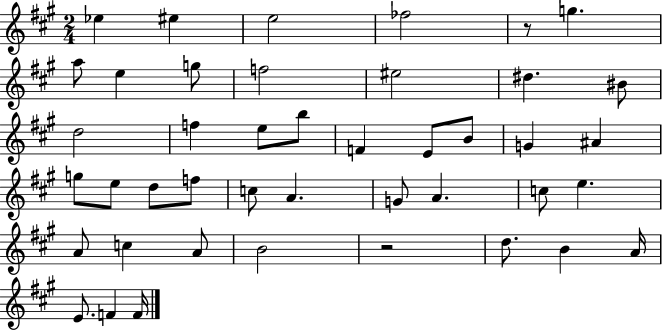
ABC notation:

X:1
T:
M:2/4
L:1/8
K:A
_e2 ^e2 | e4 | _f4 | z =g3 |
a e2 =g | =f4 | ^e4 | ^d3 ^B |
d4 | =f2 e b | =F2 E B | =G2 ^A2 |
=g e d =f | =c A3 | =G A3 | =c e3 |
A =c2 A | B4 | z4 | d3/2 B2 A/2 |
E3/2 =F2 =F/2 |]